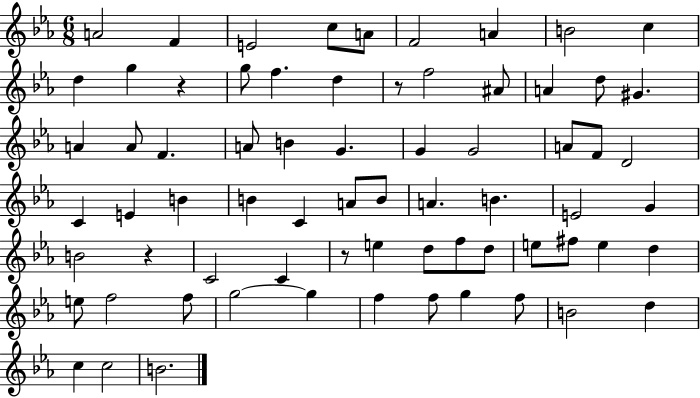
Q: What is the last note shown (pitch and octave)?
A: B4